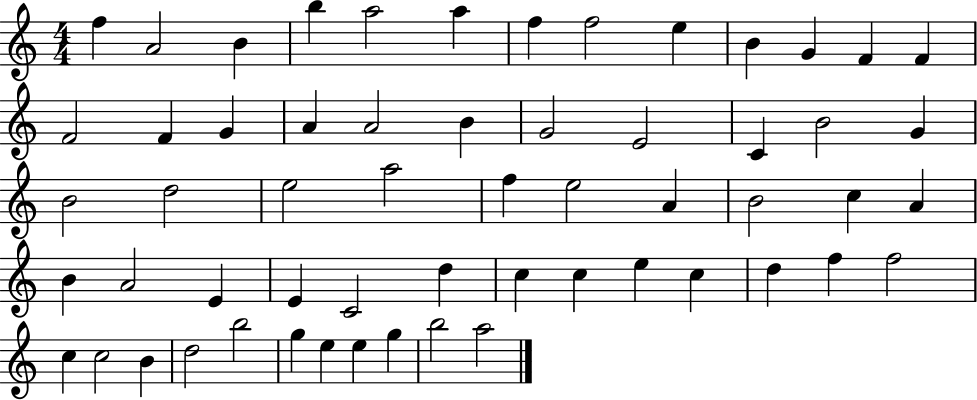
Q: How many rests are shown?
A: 0